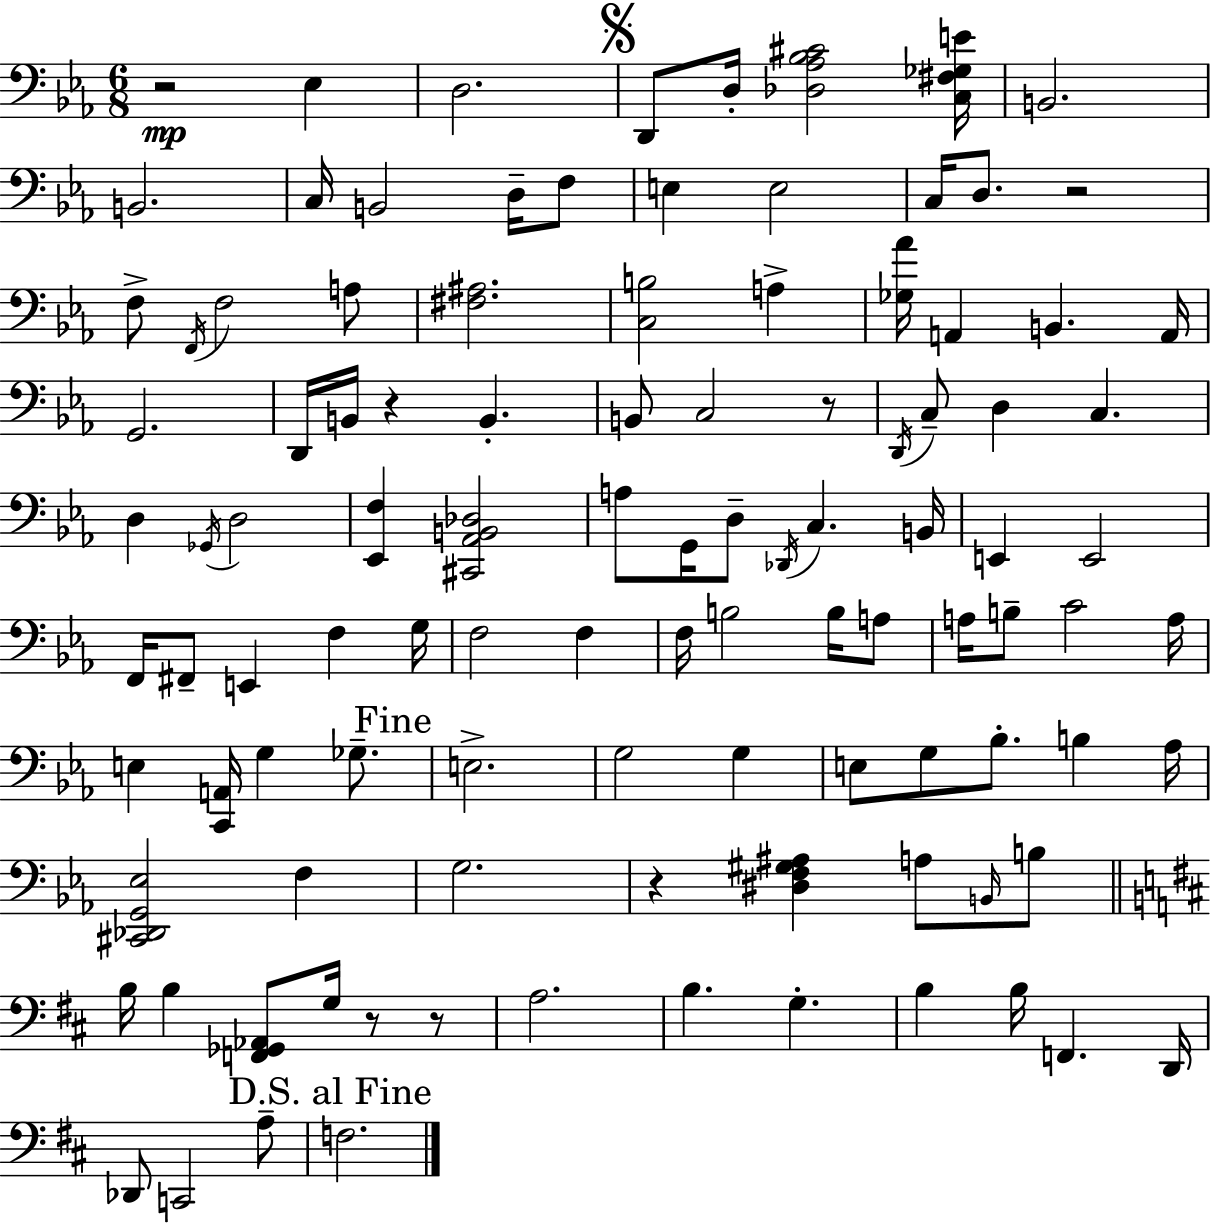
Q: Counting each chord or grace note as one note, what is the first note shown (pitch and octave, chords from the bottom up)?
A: Eb3